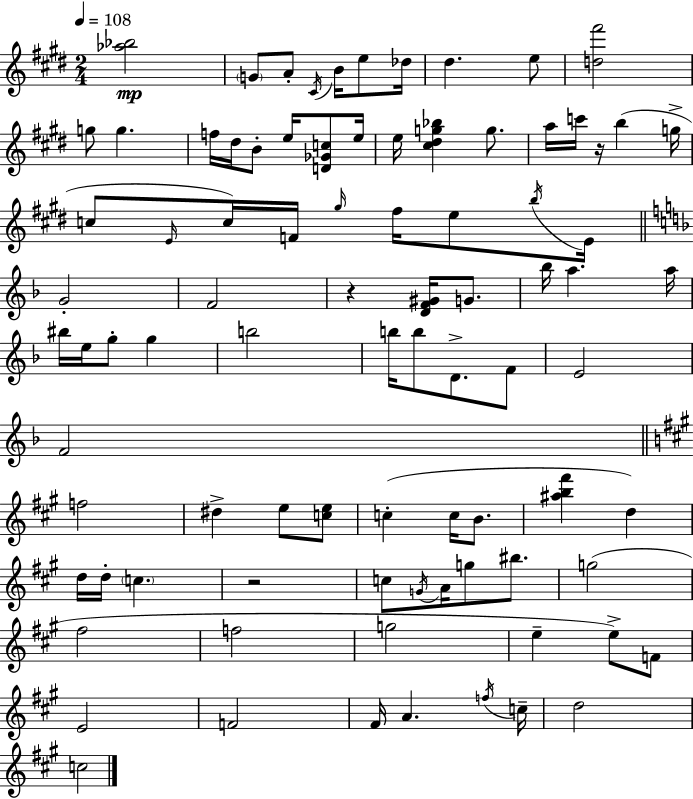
[Ab5,Bb5]/h G4/e A4/e {C#4/s} B4/s E5/e Db5/s D#5/q. E5/e [D5,F#6]/h G5/e G5/q. F5/s D#5/s B4/e E5/s [D4,Gb4,C5]/e E5/s E5/s [C#5,D#5,G5,Bb5]/q G5/e. A5/s C6/s R/s B5/q G5/s C5/e {E4/s} C5/s F4/s {G#5/s} F#5/s E5/e {B5/s} E4/s G4/h F4/h R/q [D4,F4,G#4]/s G4/e. Bb5/s A5/q. A5/s B#5/s E5/s G5/e G5/q B5/h B5/s B5/e D4/e. F4/e E4/h F4/h F5/h D#5/q E5/e [C5,E5]/e C5/q C5/s B4/e. [A#5,B5,F#6]/q D5/q D5/s D5/s C5/q. R/h C5/e {G4/s} A4/s G5/e B#5/e. G5/h F#5/h F5/h G5/h E5/q E5/e F4/e E4/h F4/h F#4/s A4/q. {F5/s} C5/s D5/h C5/h